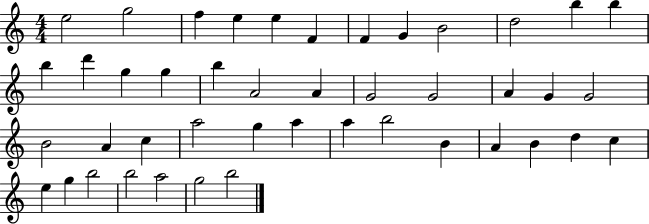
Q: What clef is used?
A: treble